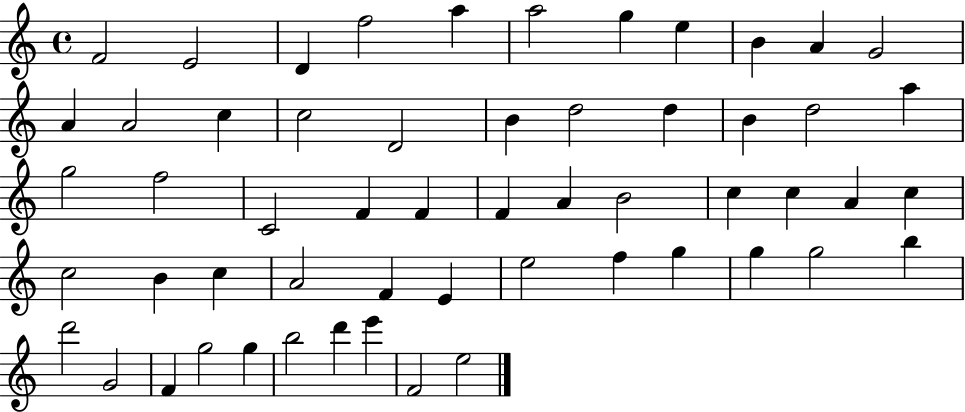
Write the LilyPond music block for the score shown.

{
  \clef treble
  \time 4/4
  \defaultTimeSignature
  \key c \major
  f'2 e'2 | d'4 f''2 a''4 | a''2 g''4 e''4 | b'4 a'4 g'2 | \break a'4 a'2 c''4 | c''2 d'2 | b'4 d''2 d''4 | b'4 d''2 a''4 | \break g''2 f''2 | c'2 f'4 f'4 | f'4 a'4 b'2 | c''4 c''4 a'4 c''4 | \break c''2 b'4 c''4 | a'2 f'4 e'4 | e''2 f''4 g''4 | g''4 g''2 b''4 | \break d'''2 g'2 | f'4 g''2 g''4 | b''2 d'''4 e'''4 | f'2 e''2 | \break \bar "|."
}